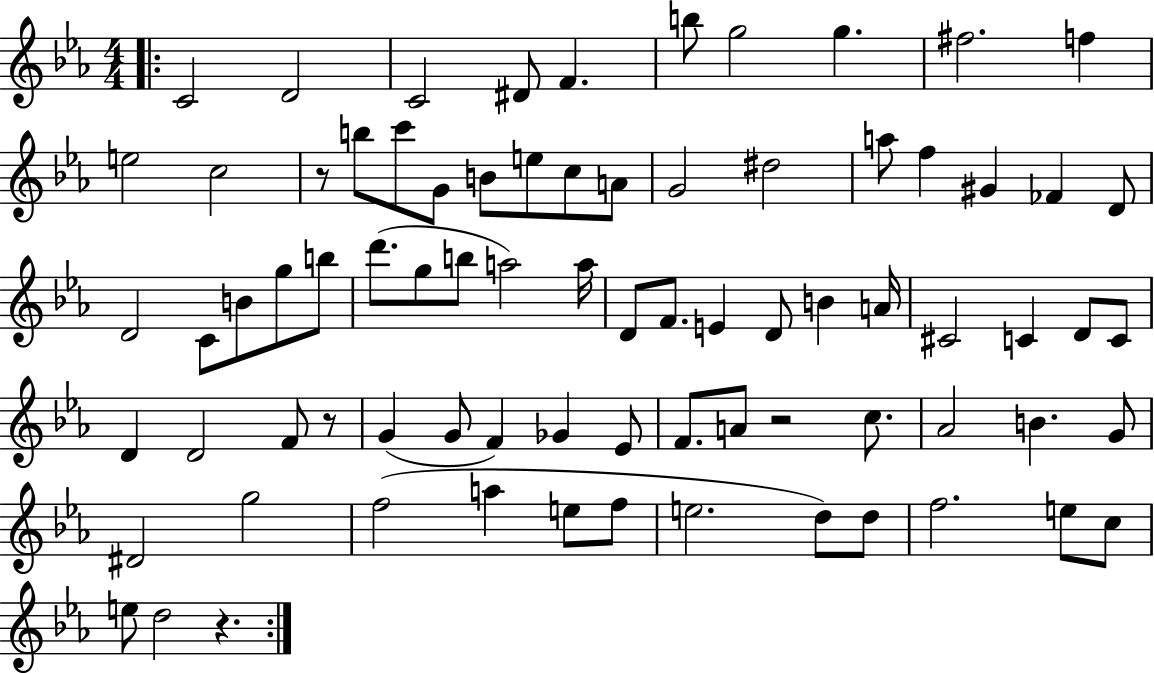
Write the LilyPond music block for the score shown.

{
  \clef treble
  \numericTimeSignature
  \time 4/4
  \key ees \major
  \repeat volta 2 { \bar ".|:" c'2 d'2 | c'2 dis'8 f'4. | b''8 g''2 g''4. | fis''2. f''4 | \break e''2 c''2 | r8 b''8 c'''8 g'8 b'8 e''8 c''8 a'8 | g'2 dis''2 | a''8 f''4 gis'4 fes'4 d'8 | \break d'2 c'8 b'8 g''8 b''8 | d'''8.( g''8 b''8 a''2) a''16 | d'8 f'8. e'4 d'8 b'4 a'16 | cis'2 c'4 d'8 c'8 | \break d'4 d'2 f'8 r8 | g'4( g'8 f'4) ges'4 ees'8 | f'8. a'8 r2 c''8. | aes'2 b'4. g'8 | \break dis'2 g''2 | f''2( a''4 e''8 f''8 | e''2. d''8) d''8 | f''2. e''8 c''8 | \break e''8 d''2 r4. | }
}